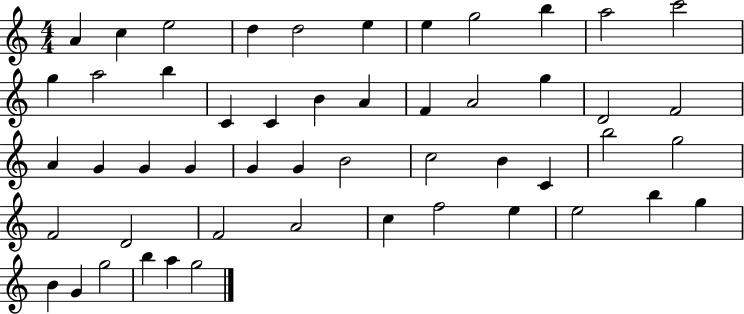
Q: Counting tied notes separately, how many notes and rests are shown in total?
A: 51